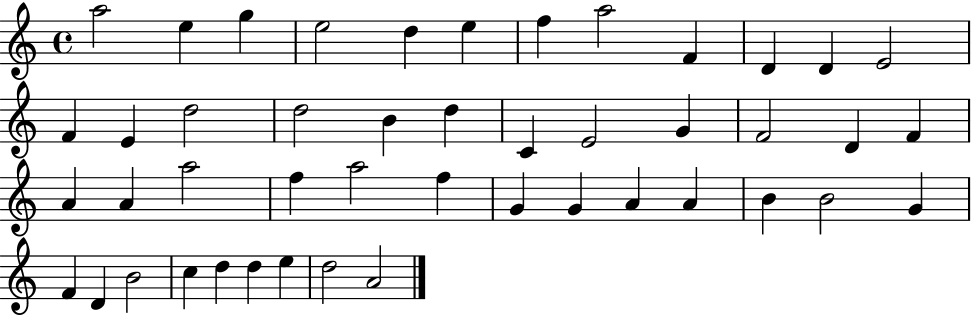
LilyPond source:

{
  \clef treble
  \time 4/4
  \defaultTimeSignature
  \key c \major
  a''2 e''4 g''4 | e''2 d''4 e''4 | f''4 a''2 f'4 | d'4 d'4 e'2 | \break f'4 e'4 d''2 | d''2 b'4 d''4 | c'4 e'2 g'4 | f'2 d'4 f'4 | \break a'4 a'4 a''2 | f''4 a''2 f''4 | g'4 g'4 a'4 a'4 | b'4 b'2 g'4 | \break f'4 d'4 b'2 | c''4 d''4 d''4 e''4 | d''2 a'2 | \bar "|."
}